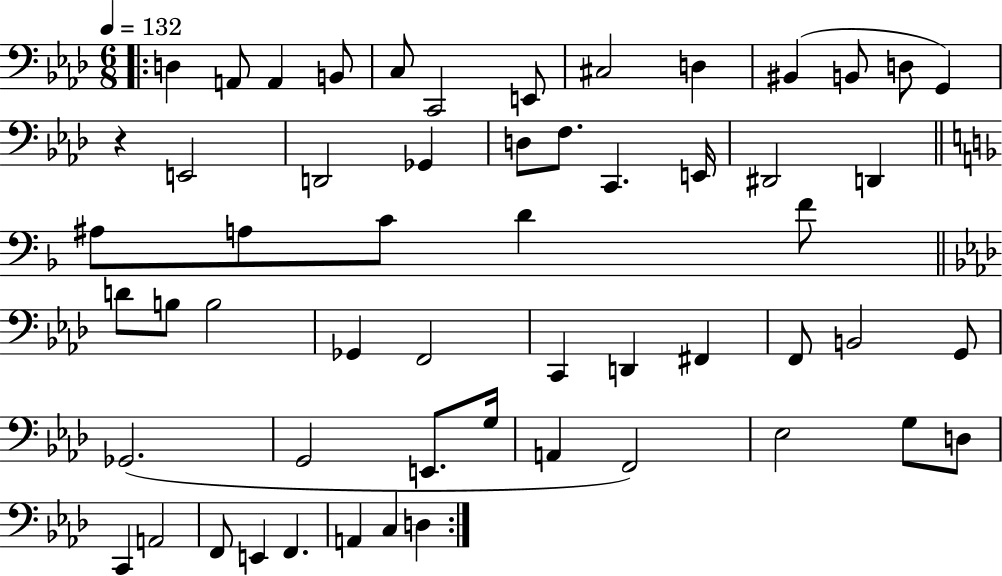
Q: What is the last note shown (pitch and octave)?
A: D3